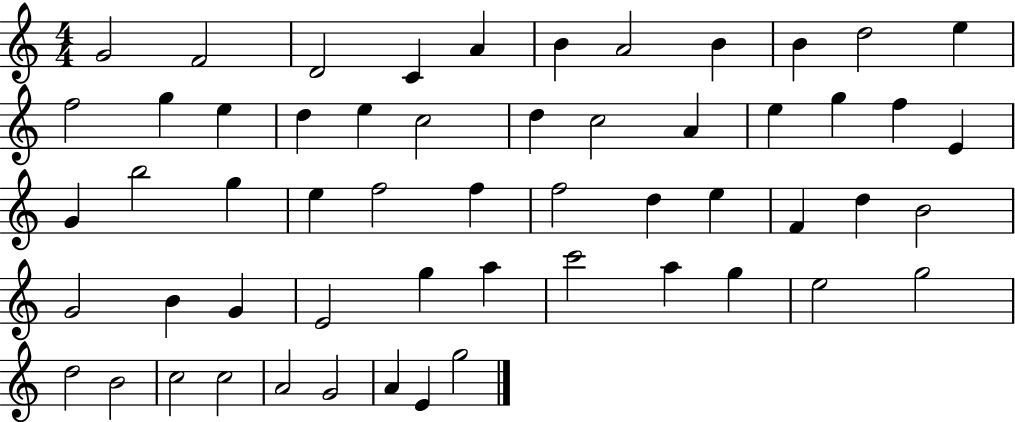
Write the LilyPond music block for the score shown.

{
  \clef treble
  \numericTimeSignature
  \time 4/4
  \key c \major
  g'2 f'2 | d'2 c'4 a'4 | b'4 a'2 b'4 | b'4 d''2 e''4 | \break f''2 g''4 e''4 | d''4 e''4 c''2 | d''4 c''2 a'4 | e''4 g''4 f''4 e'4 | \break g'4 b''2 g''4 | e''4 f''2 f''4 | f''2 d''4 e''4 | f'4 d''4 b'2 | \break g'2 b'4 g'4 | e'2 g''4 a''4 | c'''2 a''4 g''4 | e''2 g''2 | \break d''2 b'2 | c''2 c''2 | a'2 g'2 | a'4 e'4 g''2 | \break \bar "|."
}